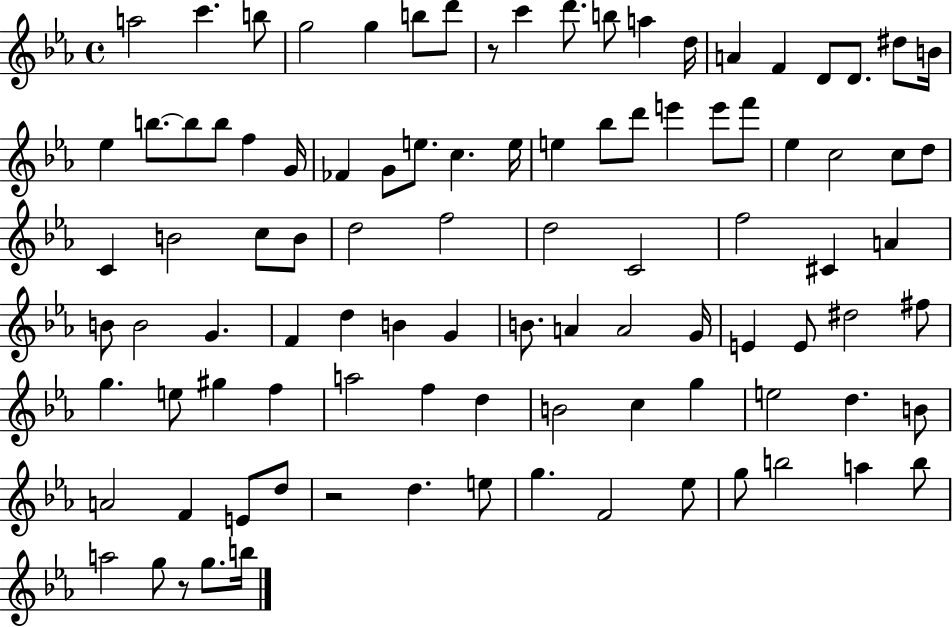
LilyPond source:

{
  \clef treble
  \time 4/4
  \defaultTimeSignature
  \key ees \major
  a''2 c'''4. b''8 | g''2 g''4 b''8 d'''8 | r8 c'''4 d'''8. b''8 a''4 d''16 | a'4 f'4 d'8 d'8. dis''8 b'16 | \break ees''4 b''8.~ b''8 b''8 f''4 g'16 | fes'4 g'8 e''8. c''4. e''16 | e''4 bes''8 d'''8 e'''4 e'''8 f'''8 | ees''4 c''2 c''8 d''8 | \break c'4 b'2 c''8 b'8 | d''2 f''2 | d''2 c'2 | f''2 cis'4 a'4 | \break b'8 b'2 g'4. | f'4 d''4 b'4 g'4 | b'8. a'4 a'2 g'16 | e'4 e'8 dis''2 fis''8 | \break g''4. e''8 gis''4 f''4 | a''2 f''4 d''4 | b'2 c''4 g''4 | e''2 d''4. b'8 | \break a'2 f'4 e'8 d''8 | r2 d''4. e''8 | g''4. f'2 ees''8 | g''8 b''2 a''4 b''8 | \break a''2 g''8 r8 g''8. b''16 | \bar "|."
}